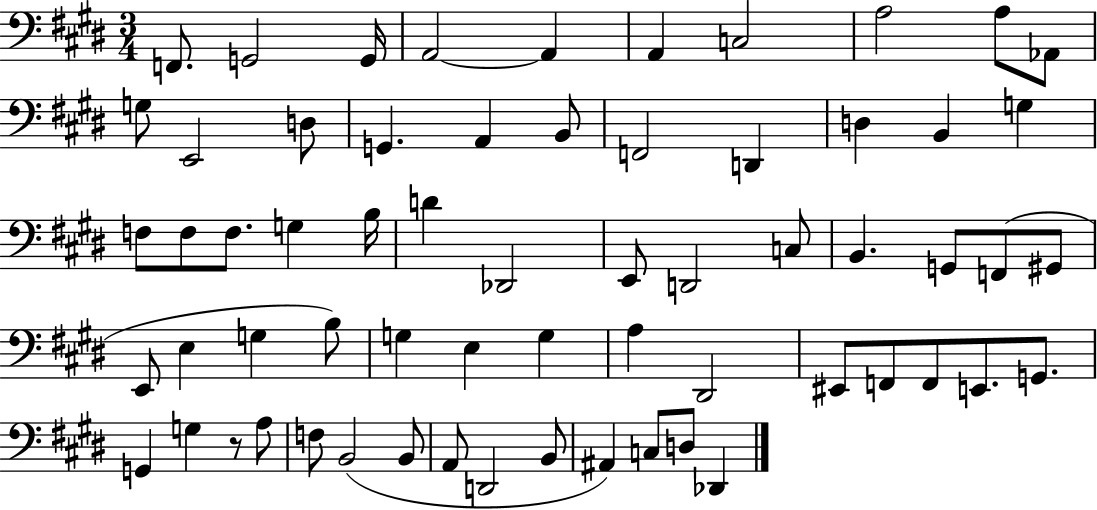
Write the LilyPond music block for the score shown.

{
  \clef bass
  \numericTimeSignature
  \time 3/4
  \key e \major
  f,8. g,2 g,16 | a,2~ a,4 | a,4 c2 | a2 a8 aes,8 | \break g8 e,2 d8 | g,4. a,4 b,8 | f,2 d,4 | d4 b,4 g4 | \break f8 f8 f8. g4 b16 | d'4 des,2 | e,8 d,2 c8 | b,4. g,8 f,8( gis,8 | \break e,8 e4 g4 b8) | g4 e4 g4 | a4 dis,2 | eis,8 f,8 f,8 e,8. g,8. | \break g,4 g4 r8 a8 | f8 b,2( b,8 | a,8 d,2 b,8 | ais,4) c8 d8 des,4 | \break \bar "|."
}